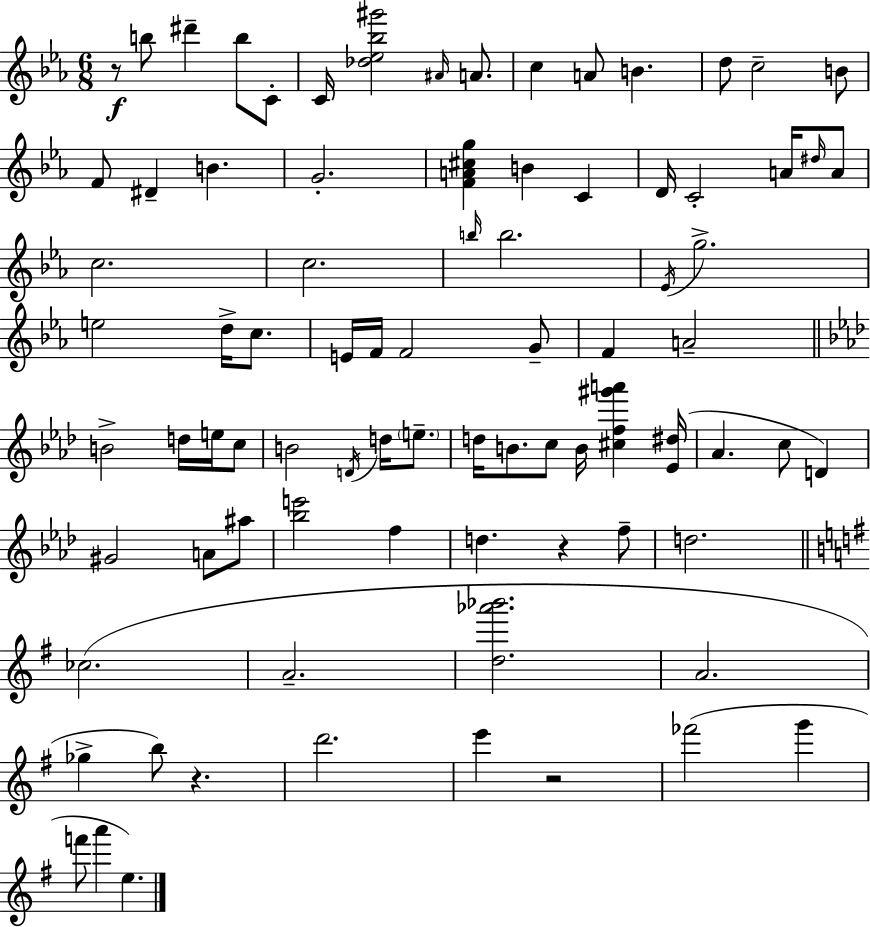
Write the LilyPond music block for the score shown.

{
  \clef treble
  \numericTimeSignature
  \time 6/8
  \key c \minor
  r8\f b''8 dis'''4-- b''8 c'8-. | c'16 <des'' ees'' bes'' gis'''>2 \grace { ais'16 } a'8. | c''4 a'8 b'4. | d''8 c''2-- b'8 | \break f'8 dis'4-- b'4. | g'2.-. | <f' a' cis'' g''>4 b'4 c'4 | d'16 c'2-. a'16 \grace { dis''16 } a'8 | \break c''2. | c''2. | \grace { b''16 } b''2. | \acciaccatura { ees'16 } g''2.-> | \break e''2 d''16-> c''8. | e'16 f'16 f'2 g'8-- | f'4 a'2-- | \bar "||" \break \key f \minor b'2-> d''16 e''16 c''8 | b'2 \acciaccatura { d'16 } d''16 \parenthesize e''8.-- | d''16 b'8. c''8 b'16 <cis'' f'' gis''' a'''>4 <ees' dis''>16( | aes'4. c''8 d'4) | \break gis'2 a'8 ais''8 | <bes'' e'''>2 f''4 | d''4. r4 f''8-- | d''2. | \break \bar "||" \break \key e \minor ces''2.( | a'2.-- | <d'' aes''' bes'''>2. | a'2. | \break ges''4-> b''8) r4. | d'''2. | e'''4 r2 | fes'''2( g'''4 | \break f'''8 a'''4 e''4.) | \bar "|."
}